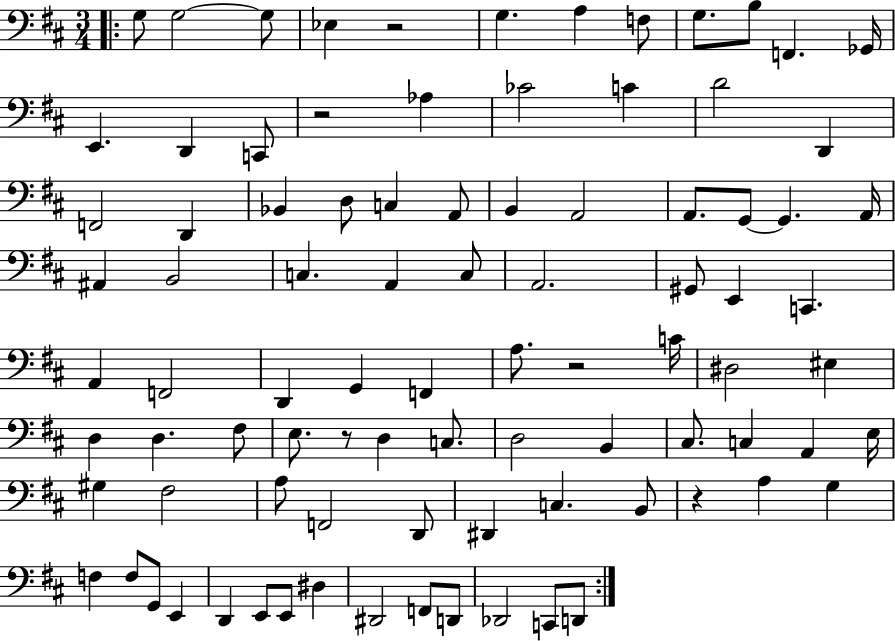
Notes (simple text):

G3/e G3/h G3/e Eb3/q R/h G3/q. A3/q F3/e G3/e. B3/e F2/q. Gb2/s E2/q. D2/q C2/e R/h Ab3/q Cb4/h C4/q D4/h D2/q F2/h D2/q Bb2/q D3/e C3/q A2/e B2/q A2/h A2/e. G2/e G2/q. A2/s A#2/q B2/h C3/q. A2/q C3/e A2/h. G#2/e E2/q C2/q. A2/q F2/h D2/q G2/q F2/q A3/e. R/h C4/s D#3/h E#3/q D3/q D3/q. F#3/e E3/e. R/e D3/q C3/e. D3/h B2/q C#3/e. C3/q A2/q E3/s G#3/q F#3/h A3/e F2/h D2/e D#2/q C3/q. B2/e R/q A3/q G3/q F3/q F3/e G2/e E2/q D2/q E2/e E2/e D#3/q D#2/h F2/e D2/e Db2/h C2/e D2/e